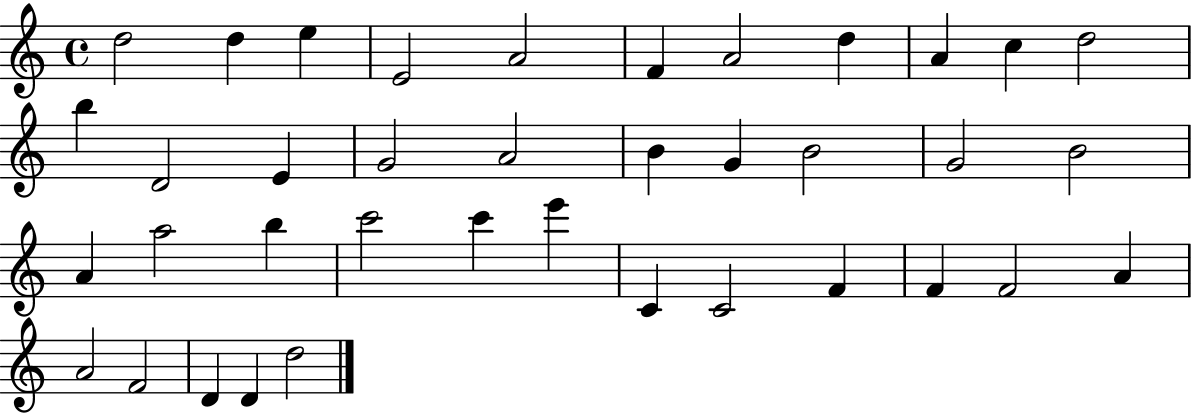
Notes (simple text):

D5/h D5/q E5/q E4/h A4/h F4/q A4/h D5/q A4/q C5/q D5/h B5/q D4/h E4/q G4/h A4/h B4/q G4/q B4/h G4/h B4/h A4/q A5/h B5/q C6/h C6/q E6/q C4/q C4/h F4/q F4/q F4/h A4/q A4/h F4/h D4/q D4/q D5/h